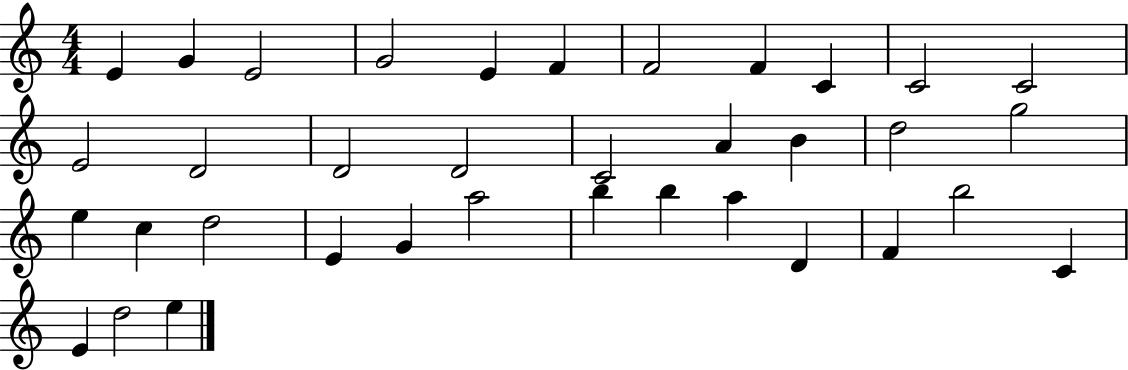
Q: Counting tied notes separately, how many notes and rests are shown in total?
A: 36